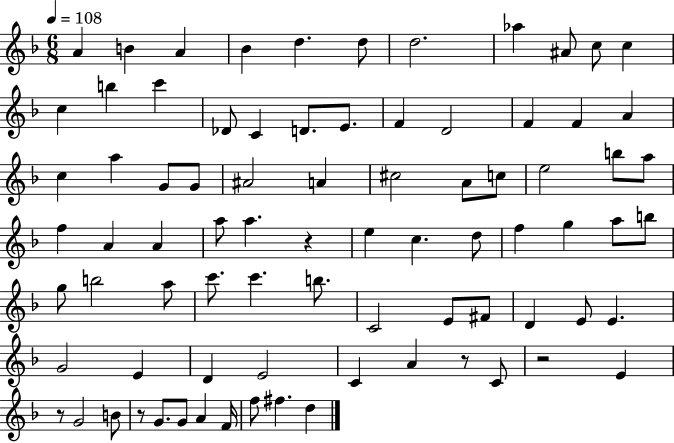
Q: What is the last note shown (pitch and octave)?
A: D5